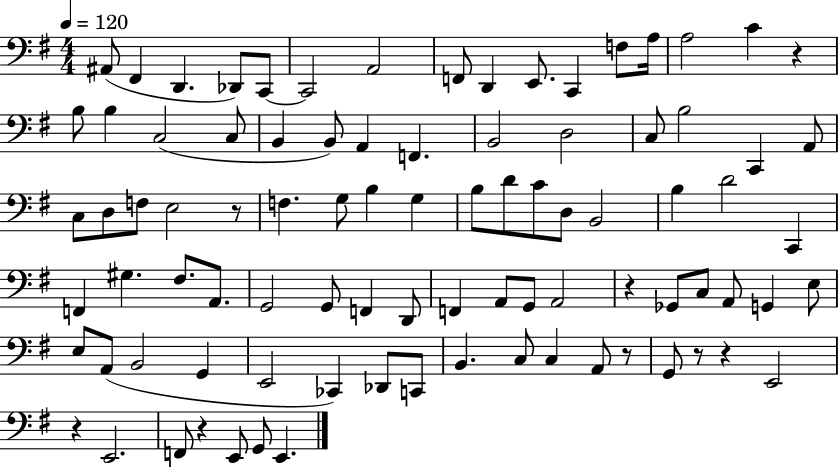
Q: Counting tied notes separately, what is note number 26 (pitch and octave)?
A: C3